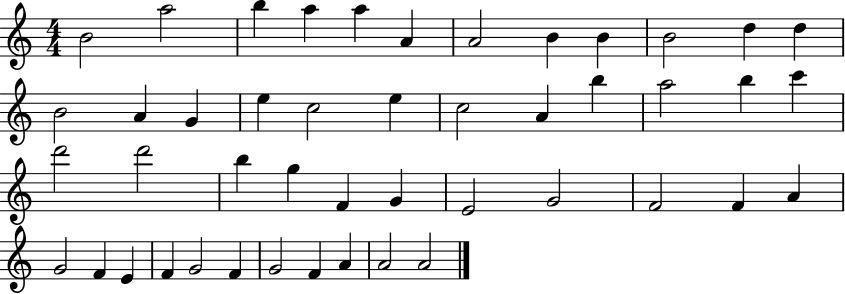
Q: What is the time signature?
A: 4/4